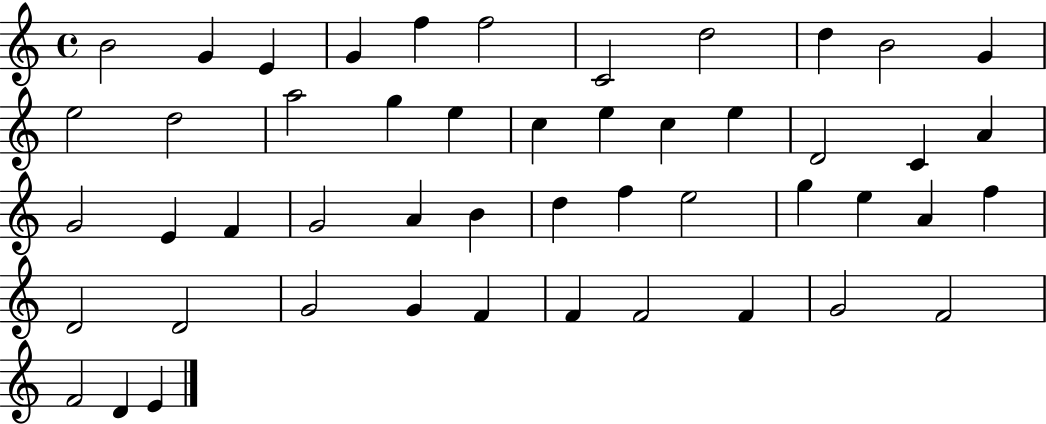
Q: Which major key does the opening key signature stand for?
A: C major